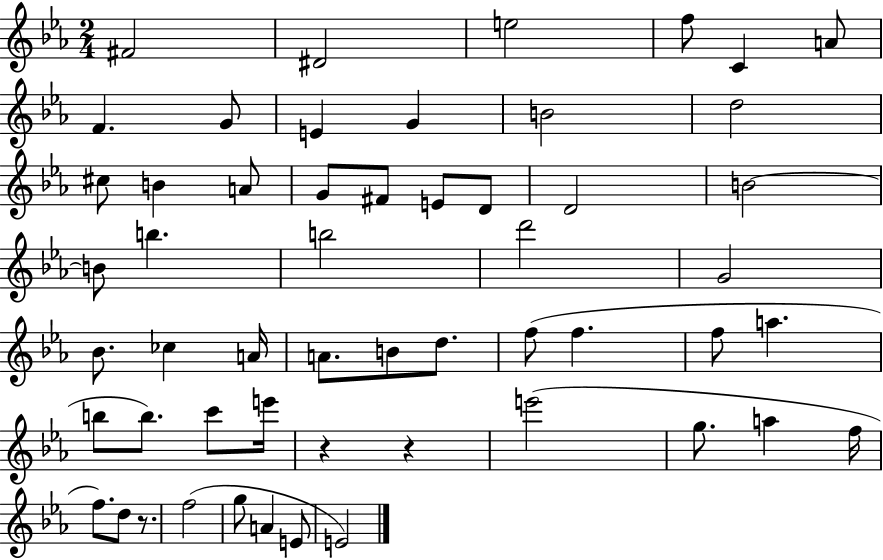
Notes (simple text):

F#4/h D#4/h E5/h F5/e C4/q A4/e F4/q. G4/e E4/q G4/q B4/h D5/h C#5/e B4/q A4/e G4/e F#4/e E4/e D4/e D4/h B4/h B4/e B5/q. B5/h D6/h G4/h Bb4/e. Cb5/q A4/s A4/e. B4/e D5/e. F5/e F5/q. F5/e A5/q. B5/e B5/e. C6/e E6/s R/q R/q E6/h G5/e. A5/q F5/s F5/e. D5/e R/e. F5/h G5/e A4/q E4/e E4/h